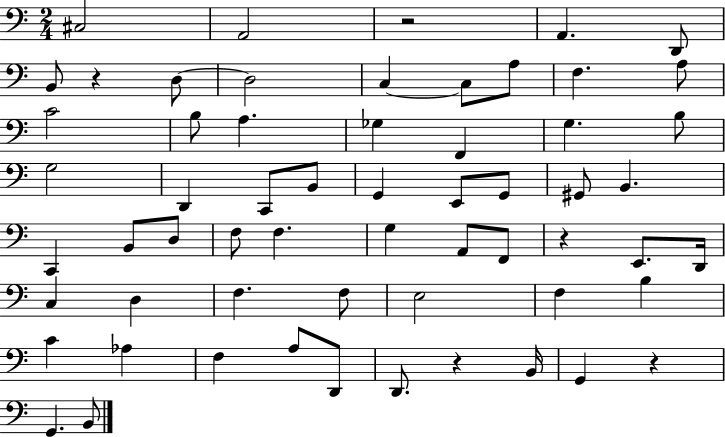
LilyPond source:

{
  \clef bass
  \numericTimeSignature
  \time 2/4
  \key c \major
  cis2 | a,2 | r2 | a,4. d,8 | \break b,8 r4 d8~ | d2 | c4~ c8 a8 | f4. a8 | \break c'2 | b8 a4. | ges4 f,4 | g4. b8 | \break g2 | d,4 c,8 b,8 | g,4 e,8 g,8 | gis,8 b,4. | \break c,4 b,8 d8 | f8 f4. | g4 a,8 f,8 | r4 e,8. d,16 | \break c4 d4 | f4. f8 | e2 | f4 b4 | \break c'4 aes4 | f4 a8 d,8 | d,8. r4 b,16 | g,4 r4 | \break g,4. b,8 | \bar "|."
}